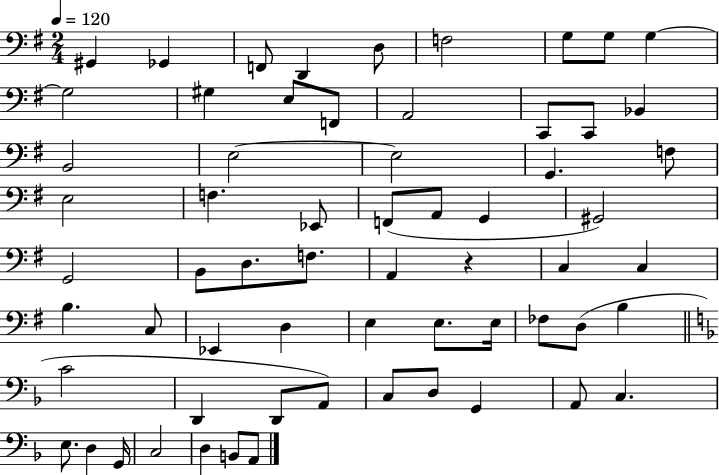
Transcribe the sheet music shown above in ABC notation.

X:1
T:
M:2/4
L:1/8
Q:1/4=120
K:G clef=bass
^G,,2 _G,,2 | =F,, D,,2 D, | =F,4 | G, G, G,2- |
G,4 | ^G,2 E, =F,, | A,,4 | C,, C,, _B,,2 |
B,,4 | E,4- | E,4 | G,,3 =F, |
E,4 | =F,3 _E,, | (=F,, A,, G,,2 | ^G,,4) |
G,,4 | B,, D,3/2 =F,3/2 | A,,2 z2 | C,2 C,2 |
B,3 C, | _E,,2 D,2 | E,2 E,3/2 E,/2 | _F, (D, B,2 ||
K:F clef=bass
C4 | D,,2 D,, A,,) | C, D, G,,2 | A,, C,3 |
E,3/2 D,2 G,,/2 | C,4 | D,2 =B,, A,, |]